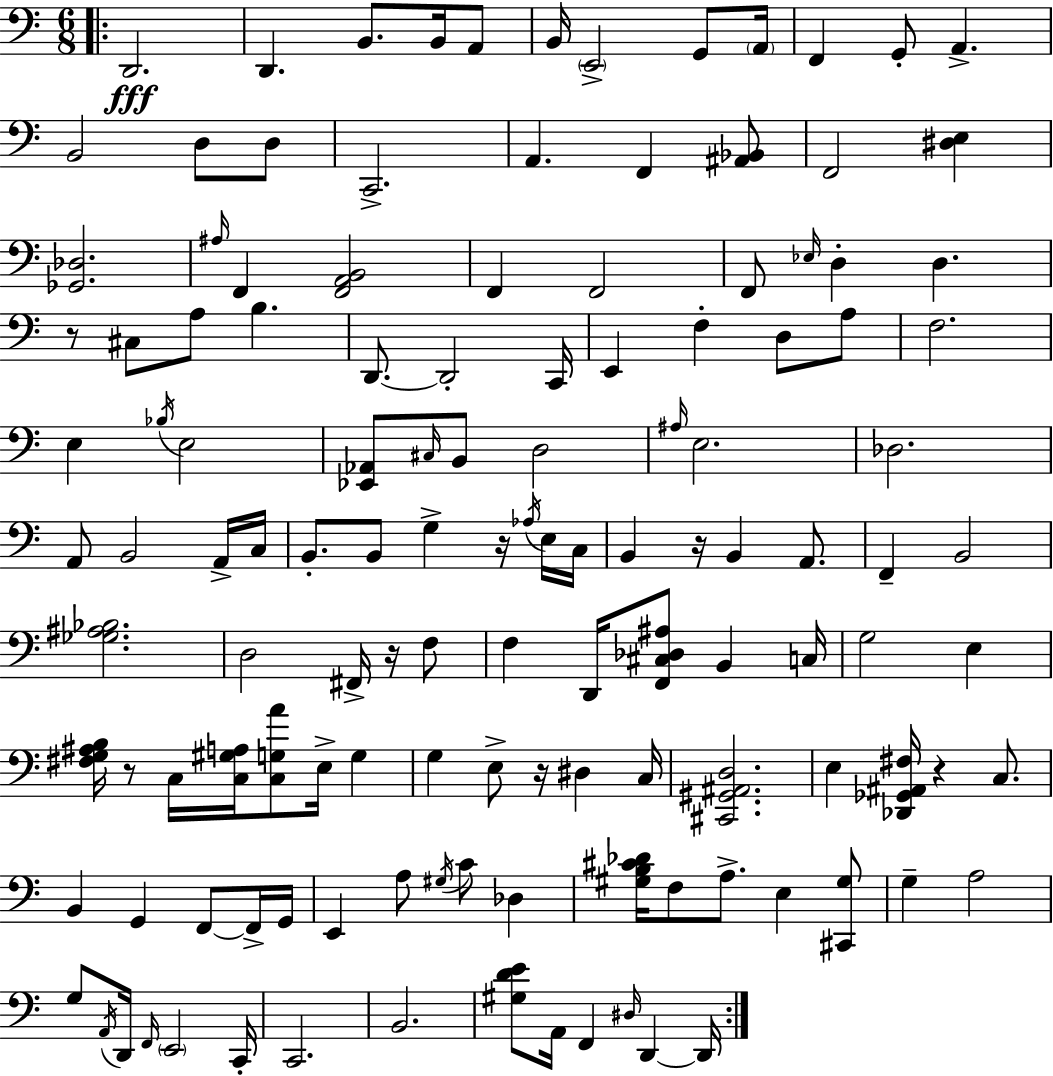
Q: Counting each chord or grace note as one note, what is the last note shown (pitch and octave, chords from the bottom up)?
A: D2